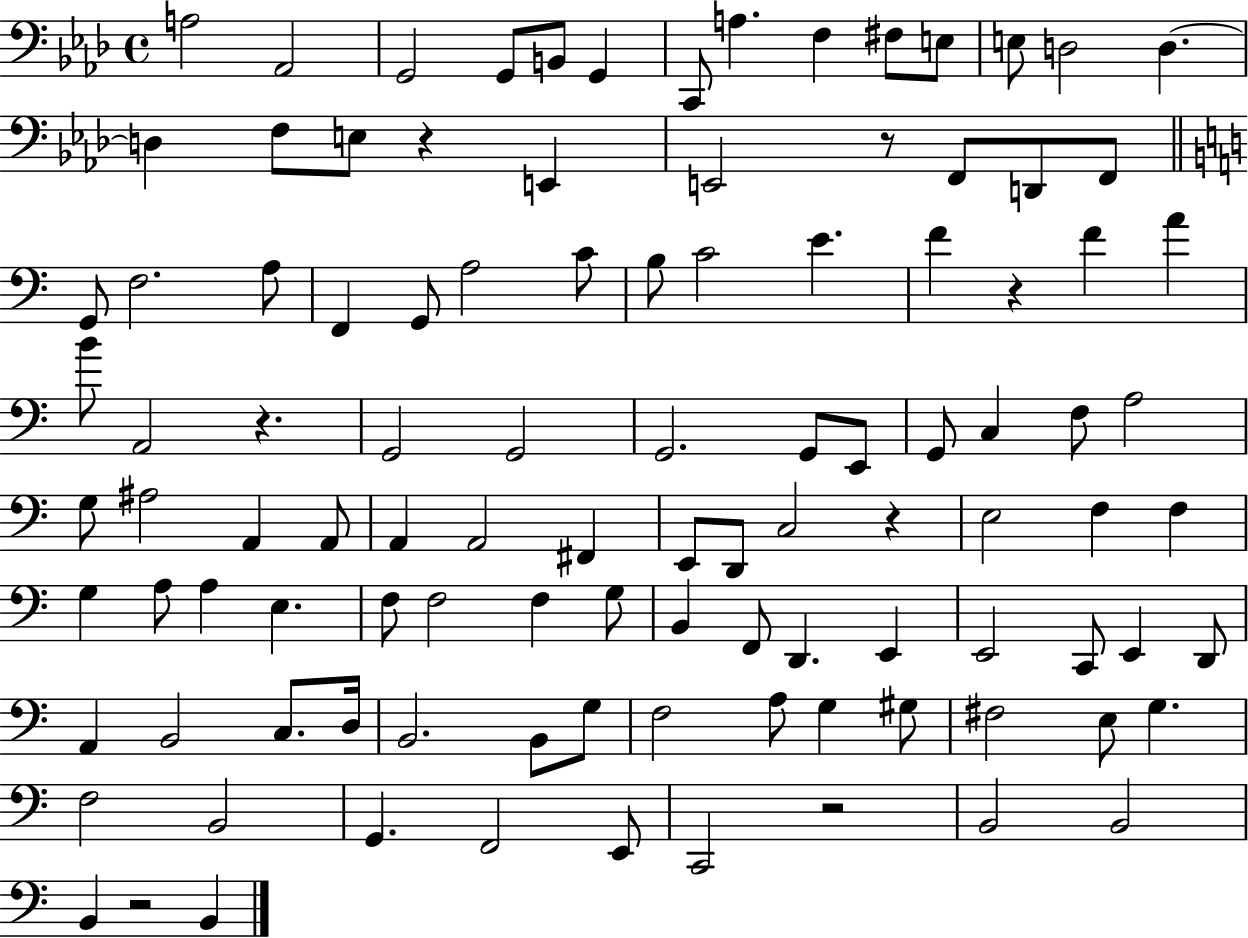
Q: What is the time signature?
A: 4/4